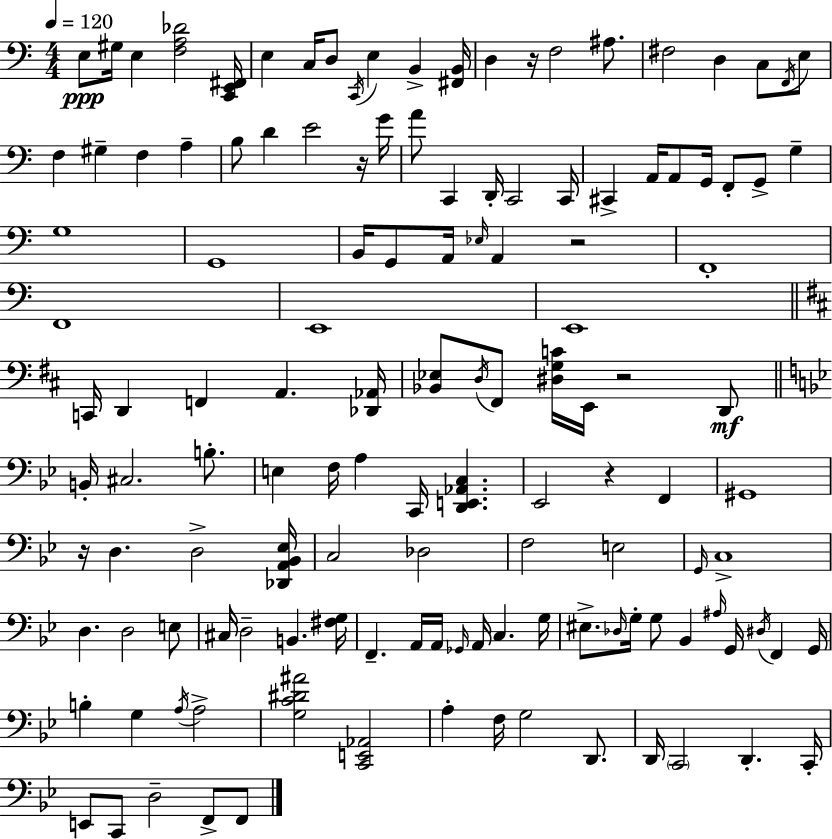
X:1
T:
M:4/4
L:1/8
Q:1/4=120
K:Am clef=bass
!ppp!E, ^G,/2 E,2 [F,A,_D]4 [C,,E,,^F,,]/2 | E,2 C,/2 D, {/C,,/2} E,2 !accent!B,,2 [^F,,B,,]/2 | D,2 z/2 F,4 ^A,3/2 | ^F,4 D,2 C, {/=F,,/2} E, |
F,2 !tenuto!^G,2 F,2 !tenuto!A,2 | B, D2 E4 z/2 G/2 | A C,,2 .D,,/2 C,,4 C,,/2 | !accent!^C,,2 A,,/2 A,, G,,/2 .F,, !accent!G,, !tenuto!G,2 |
G,8 | G,,8 | B,,/2 G,, A,,/2 {_E,/2} A,,2 z4 | .F,,8 |
F,,8 | E,,8 | E,,8 ||
K:D clef=bass
=C,,/2 D,,2 =F,,2 A,,3 [_D,,_A,,]/2 | [_B,,_E,] {/D,/2} F,, [^D,G,=C]/2 =E,,/2 z4 !mf!=D,, ||
K:Bb clef=bass
.=B,,/2 ^C,6 .=B,3/2 | =E,2 F,/2 A,2 C,,/2 [D,,=E,,_A,,C,]3 | E,,4 z2 F,,2 | ^G,,8 |
z/2 D,3 !accent!D,4 [_D,,A,,B,,E,]/2 | C,4 _D,4 | F,4 =E,4 | {G,,/2} !accent!C,8 |
D,3 D,4 =E, | ^C,/2 !tenuto!D,4 =B,,3 [^F,G,]/2 | !tenuto!F,,3 A,,/2 A,,/2 {_G,,/2} A,,/2 C,3 =G,/2 | !accent!^E,3/2 {_D,/2} .G,/2 G, B,,2 {^A,/2} G,,/2 {/^D,/2} F,,2 G,,/2 |
.=B,2 G,2 {/A,/2} !accent!A,4 | [G,C^D^A]4 [C,,=E,,_A,,]4 | .A,2 F,/2 G,4 D,,3/2 | D,,/2 C,,4 .D,,3 .C,,/2 |
=E,, C,, !tenuto!D,4 !accent!F,, F,, |]